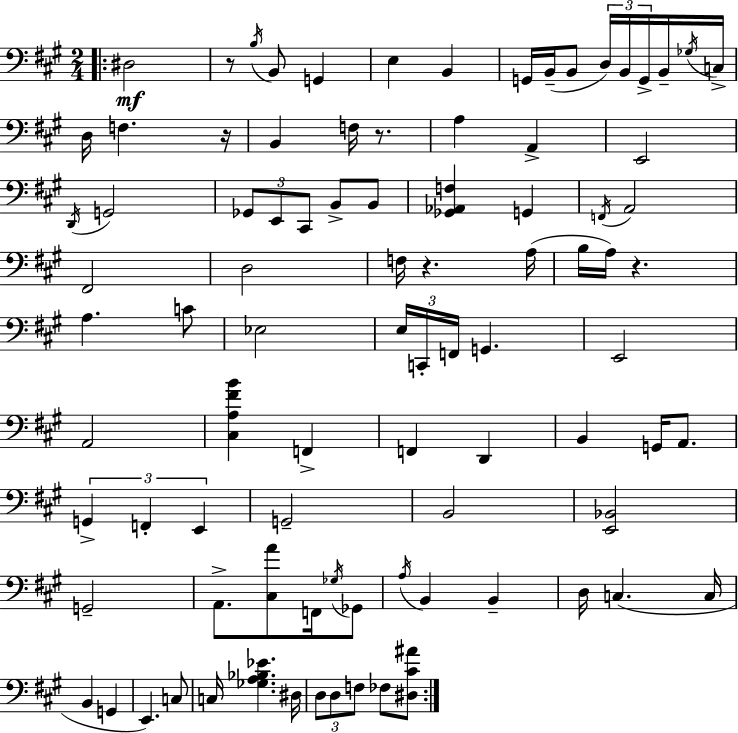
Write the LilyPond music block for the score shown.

{
  \clef bass
  \numericTimeSignature
  \time 2/4
  \key a \major
  \repeat volta 2 { \bar ".|:" dis2\mf | r8 \acciaccatura { b16 } b,8 g,4 | e4 b,4 | g,16 b,16--( b,8 \tuplet 3/2 { d16) b,16 g,16-> } b,16-- \acciaccatura { ges16 } c16-> | \break d16 f4. r16 | b,4 f16 r8. | a4 a,4-> | e,2 | \break \acciaccatura { d,16 } g,2 | \tuplet 3/2 { ges,8 e,8 cis,8 } b,8-> b,8 | <ges, aes, f>4 g,4 | \acciaccatura { f,16 } a,2 | \break fis,2 | d2 | f16 r4. a16( | b16 a16) r4. | \break a4. c'8 | ees2 | \tuplet 3/2 { e16 c,16-. f,16 } g,4. | e,2 | \break a,2 | <cis a fis' b'>4 f,4-> | f,4 d,4 | b,4 g,16 a,8. | \break \tuplet 3/2 { g,4-> f,4-. e,4 } | g,2-- | b,2 | <e, bes,>2 | \break g,2-- | a,8.-> <cis a'>8 f,16 \acciaccatura { ges16 } ges,8 | \acciaccatura { a16 } b,4 b,4-- | d16 c4.( c16 | \break b,4 g,4 | e,4.) c8 | c16 <ges a bes ees'>4. dis16 | \tuplet 3/2 { d8 d8 f8 } fes8 <dis cis' ais'>8 | \break }
}